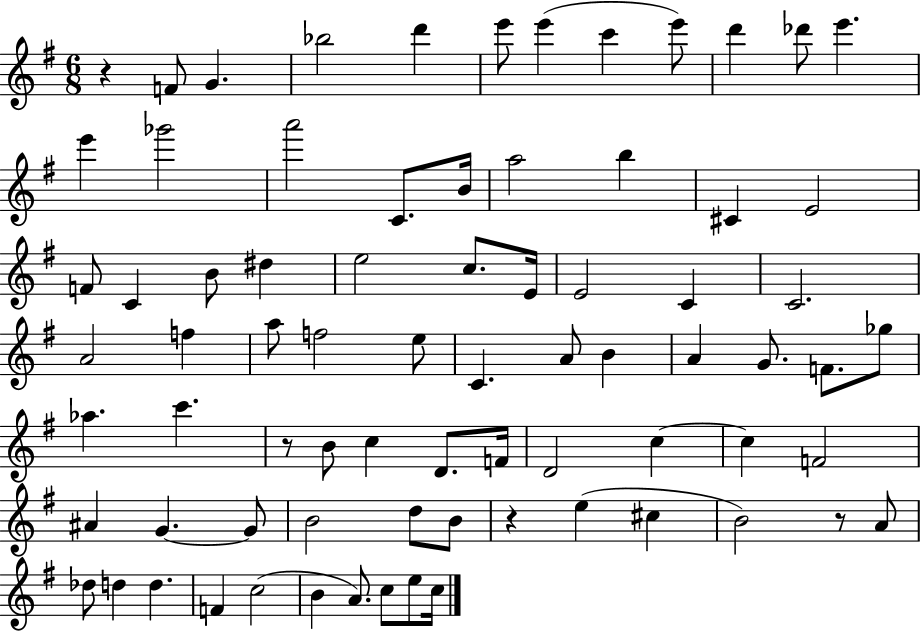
{
  \clef treble
  \numericTimeSignature
  \time 6/8
  \key g \major
  r4 f'8 g'4. | bes''2 d'''4 | e'''8 e'''4( c'''4 e'''8) | d'''4 des'''8 e'''4. | \break e'''4 ges'''2 | a'''2 c'8. b'16 | a''2 b''4 | cis'4 e'2 | \break f'8 c'4 b'8 dis''4 | e''2 c''8. e'16 | e'2 c'4 | c'2. | \break a'2 f''4 | a''8 f''2 e''8 | c'4. a'8 b'4 | a'4 g'8. f'8. ges''8 | \break aes''4. c'''4. | r8 b'8 c''4 d'8. f'16 | d'2 c''4~ | c''4 f'2 | \break ais'4 g'4.~ g'8 | b'2 d''8 b'8 | r4 e''4( cis''4 | b'2) r8 a'8 | \break des''8 d''4 d''4. | f'4 c''2( | b'4 a'8.) c''8 e''8 c''16 | \bar "|."
}